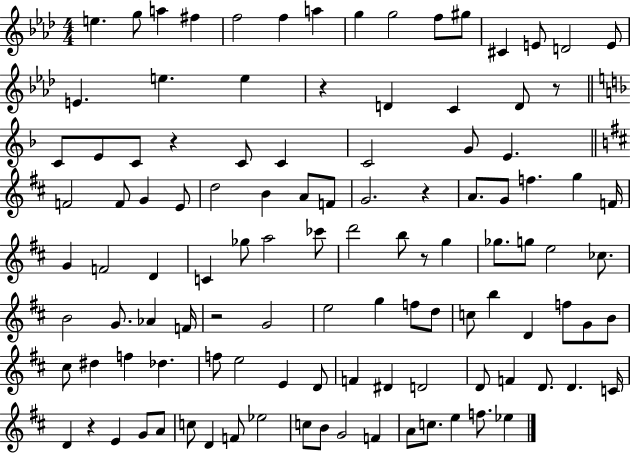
E5/q. G5/e A5/q F#5/q F5/h F5/q A5/q G5/q G5/h F5/e G#5/e C#4/q E4/e D4/h E4/e E4/q. E5/q. E5/q R/q D4/q C4/q D4/e R/e C4/e E4/e C4/e R/q C4/e C4/q C4/h G4/e E4/q. F4/h F4/e G4/q E4/e D5/h B4/q A4/e F4/e G4/h. R/q A4/e. G4/e F5/q. G5/q F4/s G4/q F4/h D4/q C4/q Gb5/e A5/h Cb6/e D6/h B5/e R/e G5/q Gb5/e. G5/e E5/h Cb5/e. B4/h G4/e. Ab4/q F4/s R/h G4/h E5/h G5/q F5/e D5/e C5/e B5/q D4/q F5/e G4/e B4/e C#5/e D#5/q F5/q Db5/q. F5/e E5/h E4/q D4/e F4/q D#4/q D4/h D4/e F4/q D4/e. D4/q. C4/s D4/q R/q E4/q G4/e A4/e C5/e D4/q F4/e Eb5/h C5/e B4/e G4/h F4/q A4/e C5/e. E5/q F5/e. Eb5/q